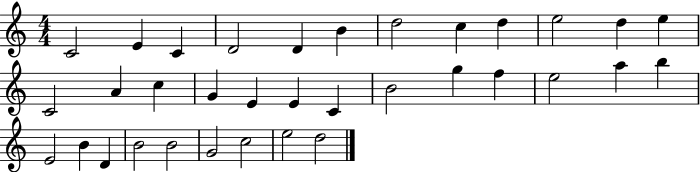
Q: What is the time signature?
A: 4/4